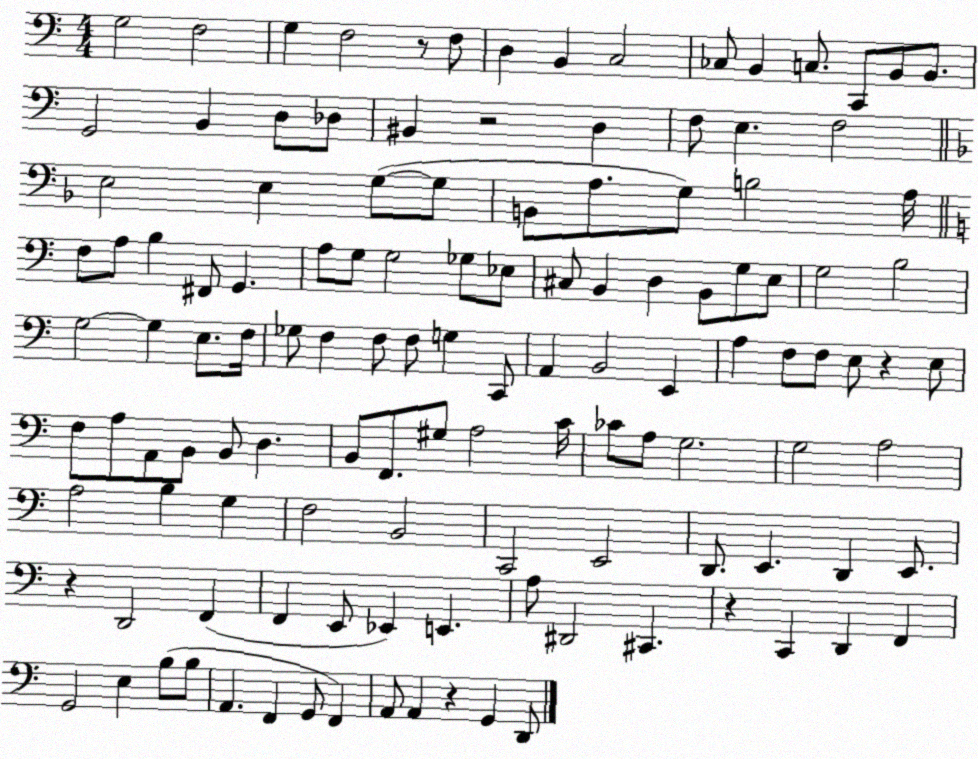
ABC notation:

X:1
T:
M:4/4
L:1/8
K:C clef=bass
G,4 F,4 | G,2 F,4 z F, | D,2 B,,2 C,4 | _C, B,,2 =C,3/2 =C,, B,, B,,3/2 |
G,,4 B,,2 D, _D, | ^B,,2 z4 D,2 | F, E,3 F,4 ||
K:F clef=bass
E,4 E,2 (G,- G, | =B,, A,3/2 G,) =B,4 A,/2 ||
K:Am clef=bass
F, A, B,2 ^F,, G,,3 | A, G, G,4 _G, _E, | ^C, B,,2 D,2 B,, G, E, | G,4 B,4 |
G,4- G,2 E,3/2 F,/2 | _G, F,2 F, F, =G,2 C,, | A,,2 B,,4 E,,2 | A,2 F, F, E, z2 E, |
F, A, A,, B,, B,, D,3 | B,, F,,3/2 ^G, A,4 C/2 | _C A, G,6 | G,4 A,4 |
A,4 B,2 G,2 | F,4 B,,4 | C,,4 E,,4 | D,,3/2 E,,3 D,,2 E,,3/2 |
z2 D,,4 (F,,2 | F,,2 E,, _E,,2) =E,,3 | A, ^D,,4 ^C,,3 | z2 C,,2 D,,2 F,,2 |
G,,4 E,2 (B, B, | A,,3 F,,2 G,, F,,2) | A,, A,,2 z2 G,,2 D,, |]